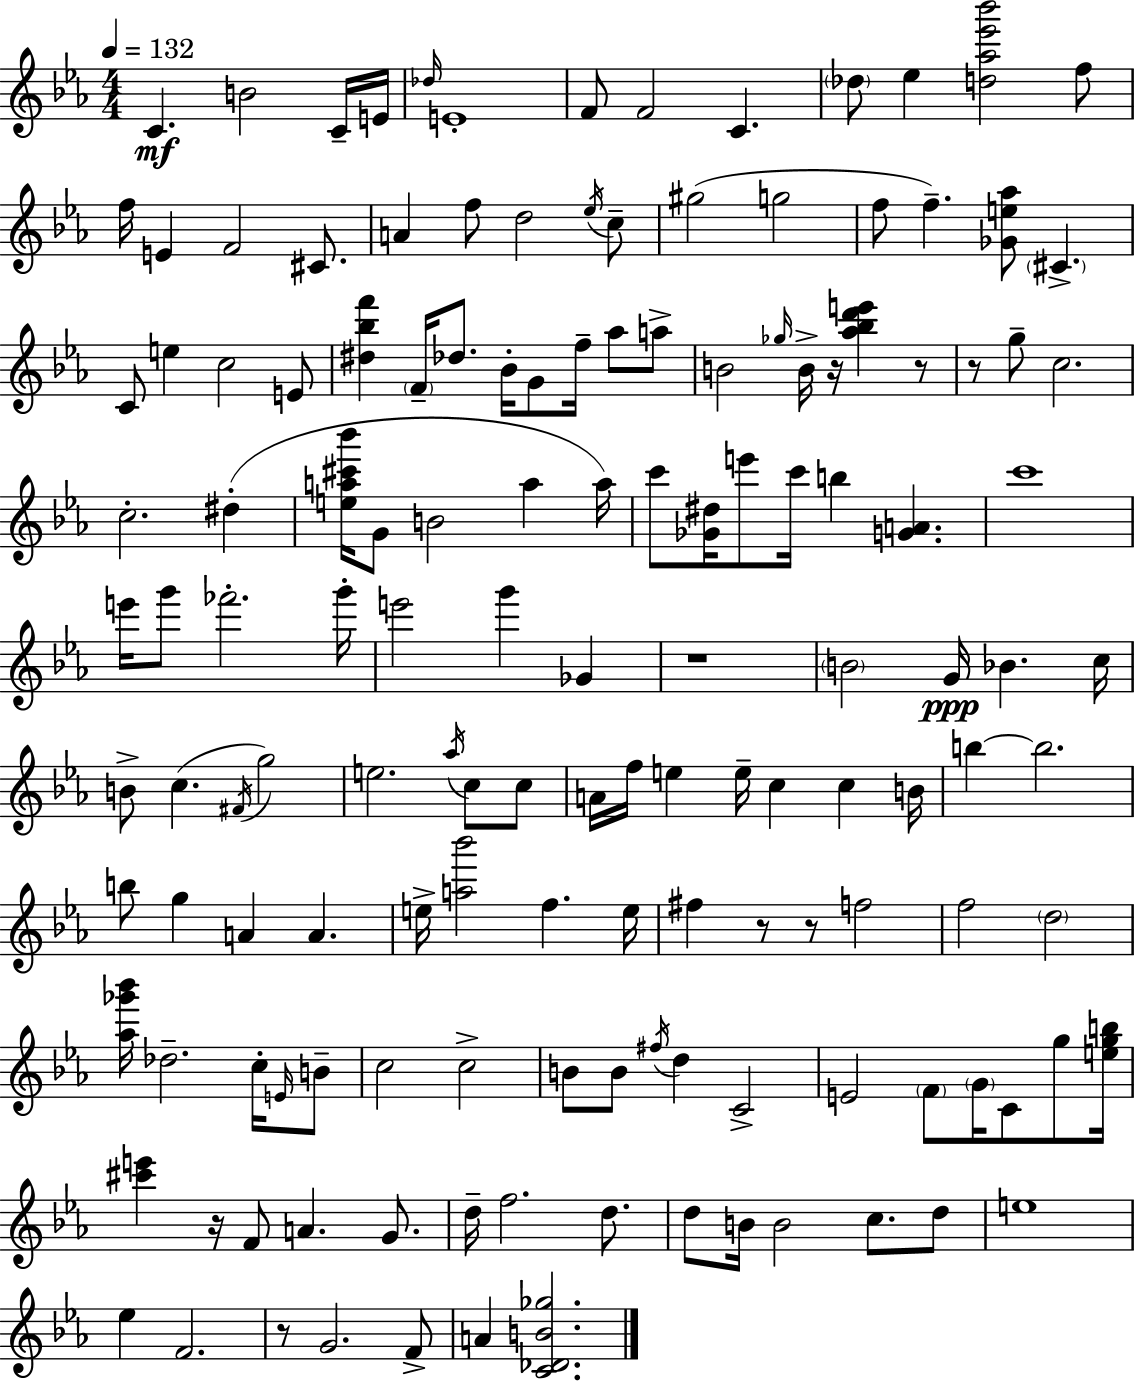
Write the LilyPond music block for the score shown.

{
  \clef treble
  \numericTimeSignature
  \time 4/4
  \key ees \major
  \tempo 4 = 132
  c'4.\mf b'2 c'16-- e'16 | \grace { des''16 } e'1-. | f'8 f'2 c'4. | \parenthesize des''8 ees''4 <d'' aes'' ees''' bes'''>2 f''8 | \break f''16 e'4 f'2 cis'8. | a'4 f''8 d''2 \acciaccatura { ees''16 } c''8-- | gis''2( g''2 | f''8 f''4.--) <ges' e'' aes''>8 \parenthesize cis'4.-> | \break c'8 e''4 c''2 e'8 | <dis'' bes'' f'''>4 \parenthesize f'16-- des''8. bes'16-. g'8 f''16-- aes''8 a''8-> | b'2 \grace { ges''16 } b'16-> r16 <aes'' bes'' d''' e'''>4 r8 | r8 g''8-- c''2. | \break c''2.-. dis''4-.( | <e'' a'' cis''' bes'''>16 g'8 b'2 a''4 a''16) | c'''8 <ges' dis''>16 e'''8 c'''16 b''4 <g' a'>4. | c'''1 | \break e'''16 g'''8 fes'''2.-. g'''16-. | e'''2 g'''4 ges'4 | r1 | \parenthesize b'2 g'16\ppp bes'4. c''16 | \break b'8-> c''4.( \acciaccatura { fis'16 } g''2) | e''2. \acciaccatura { aes''16 } c''8 c''8 | a'16 f''16 e''4 e''16-- c''4 c''4 b'16 | b''4~ b''2. | \break b''8 g''4 a'4 a'4. | e''16-> <a'' bes'''>2 f''4. e''16 | fis''4 r8 r8 f''2 | f''2 \parenthesize d''2 | \break <aes'' ges''' bes'''>16 des''2.-- c''16-. \grace { e'16 } b'8-- | c''2 c''2-> | b'8 b'8 \acciaccatura { fis''16 } d''4 c'2-> | e'2 \parenthesize f'8 \parenthesize g'16 c'8 g''8 <e'' g'' b''>16 | \break <cis''' e'''>4 r16 f'8 a'4. g'8. | d''16-- f''2. d''8. | d''8 b'16 b'2 c''8. d''8 | e''1 | \break ees''4 f'2. | r8 g'2. f'8-> | a'4 <c' des' b' ges''>2. | \bar "|."
}